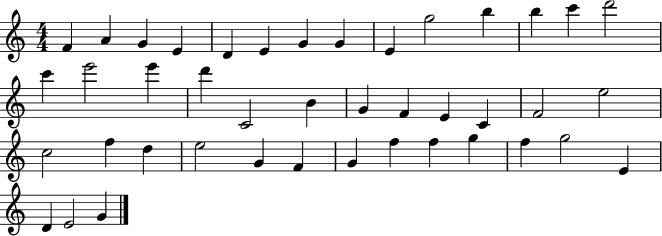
F4/q A4/q G4/q E4/q D4/q E4/q G4/q G4/q E4/q G5/h B5/q B5/q C6/q D6/h C6/q E6/h E6/q D6/q C4/h B4/q G4/q F4/q E4/q C4/q F4/h E5/h C5/h F5/q D5/q E5/h G4/q F4/q G4/q F5/q F5/q G5/q F5/q G5/h E4/q D4/q E4/h G4/q